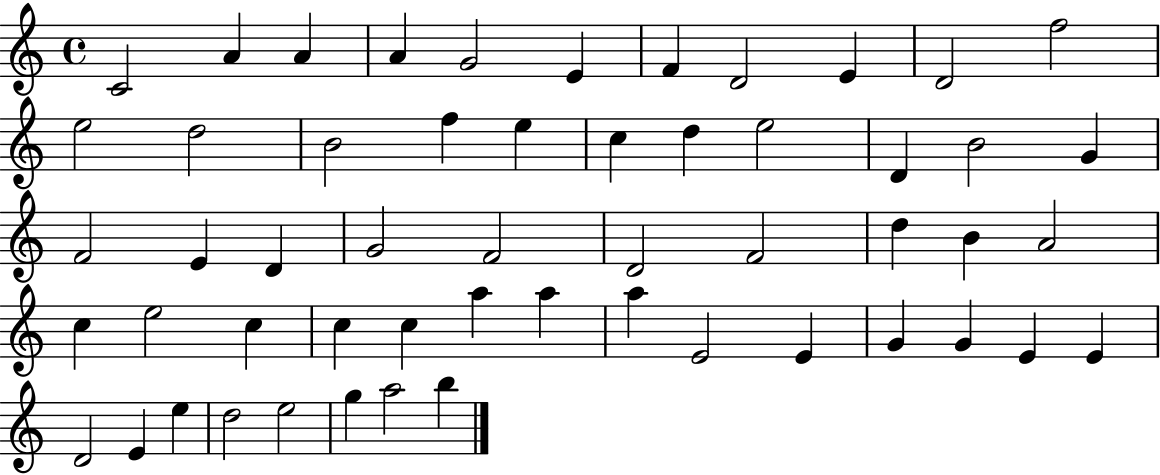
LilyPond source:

{
  \clef treble
  \time 4/4
  \defaultTimeSignature
  \key c \major
  c'2 a'4 a'4 | a'4 g'2 e'4 | f'4 d'2 e'4 | d'2 f''2 | \break e''2 d''2 | b'2 f''4 e''4 | c''4 d''4 e''2 | d'4 b'2 g'4 | \break f'2 e'4 d'4 | g'2 f'2 | d'2 f'2 | d''4 b'4 a'2 | \break c''4 e''2 c''4 | c''4 c''4 a''4 a''4 | a''4 e'2 e'4 | g'4 g'4 e'4 e'4 | \break d'2 e'4 e''4 | d''2 e''2 | g''4 a''2 b''4 | \bar "|."
}